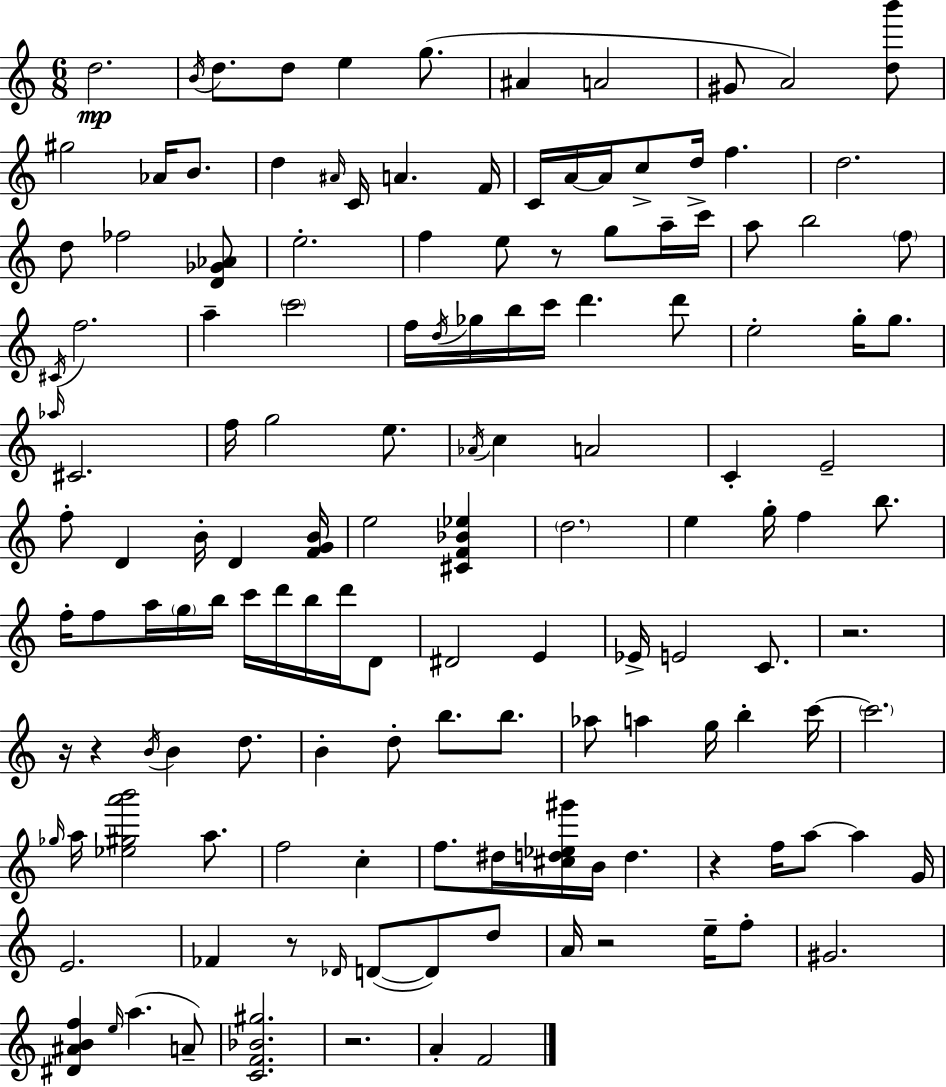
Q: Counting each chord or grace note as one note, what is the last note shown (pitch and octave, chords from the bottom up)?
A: F4